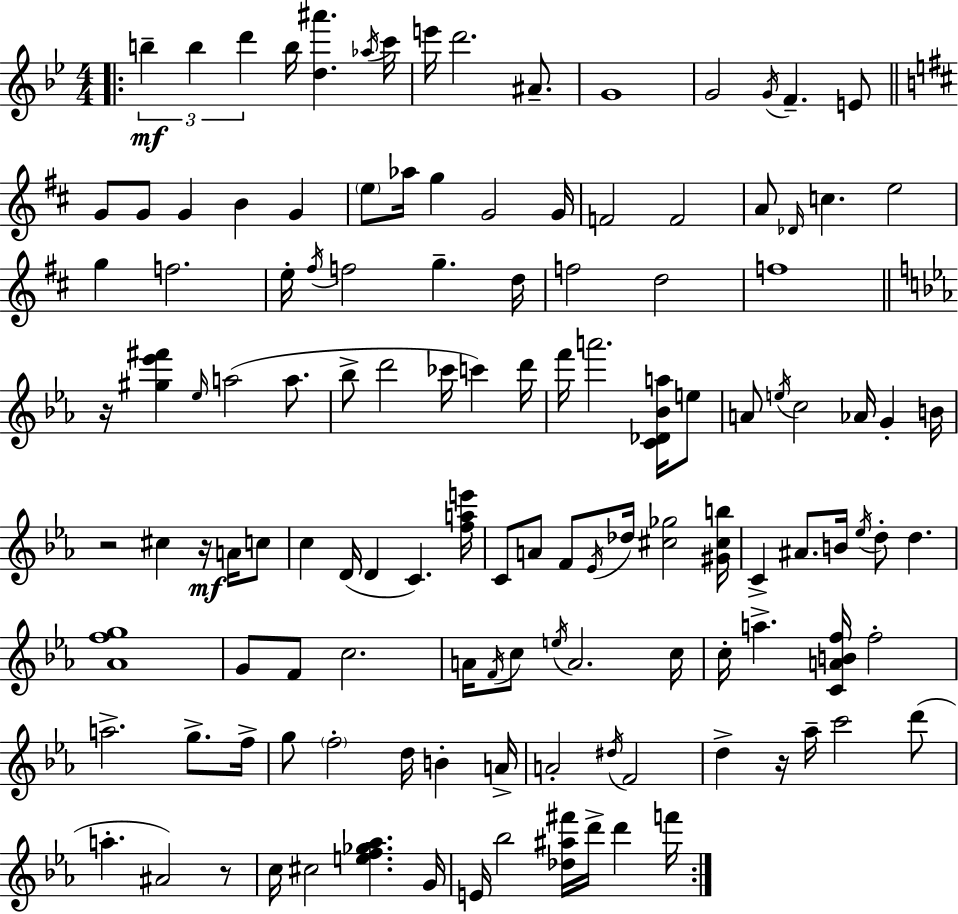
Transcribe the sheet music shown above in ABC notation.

X:1
T:
M:4/4
L:1/8
K:Bb
|: (3!mf!!tenuto!=b2 =b2 d'2 =b/2 [d^a']3 {/_a/2} c'/2 | =e'/2 d'6 !tenuto!^A3/2 | G8 | G4 {/G/2} !tenuto!F3 =E ||
K:Bm
G G G2 B2 G2 | e _a/2 g2 G4 G/2 | =F4 =F4 | A {_D/2} =c3 e4 |
g2 =f6 | .e/2 {/f/2} =f4 !tenuto!g3 d/2 | =f4 d4 | =f8 ||
K:Eb
z/2 [^ge'^f']2 {e/2} (=a4 =a3/2 | !accent!b d'4 _c'/2 =c'2) d'/2 | f'/2 =a'6 [C_DB=a]/2 =e | =A {/=e/2} c4 _A/2 .G2 =B/2 |
z4 ^c2 !mf!z/2 =A/2 =c | c2 (D/2 D2 C3) [f=a=e']/2 | C =A F {/E/2} _d/2 [^c_g]4 [^G^c=b]/2 | !accent!C2 ^A3/2 =B/2 {/e/2} .d d3 |
[Afg]8 | G F c6 | =A/2 {/F/2} c {/=e/2} =A6 c/2 | .c/2 !accent!=a3 [C=A=Bf]/2 .f4 |
!accent!=a6 !accent!g3/2 !accent!f/2 | g .f4 d/2 .=B2 !accent!=A/2 | .=A4 {/^d/2} F4 | !accent!d2 z/2 !tenuto!a/2 c'4 (d' |
.=a3 ^A4) z | c/2 ^c4 [=ef_ga]3 =G/2 | =E/2 b4 [_d^a^f']/2 !accent!=d'/2 =d'2 =f'/2 :|